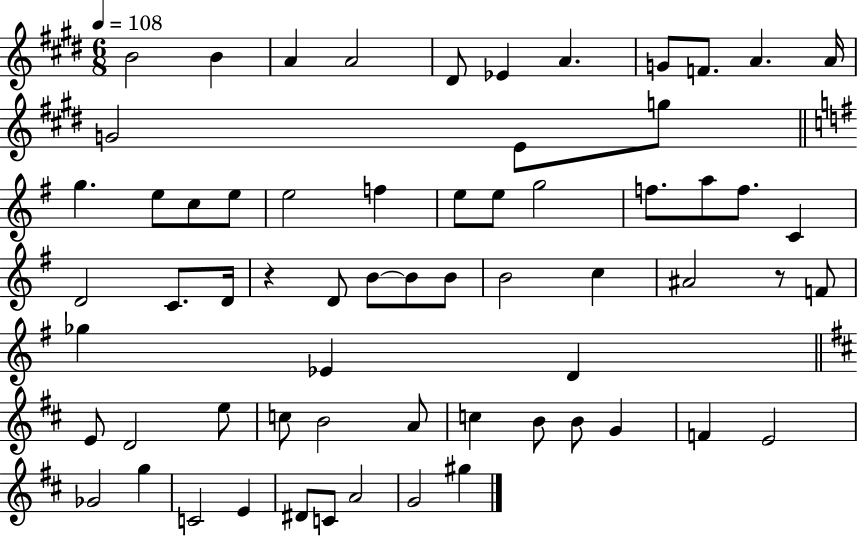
X:1
T:
M:6/8
L:1/8
Q:1/4=108
K:E
B4 B2 | A2 A4 | D _E2 A3 | =G =F3/2 A3 A/2 |
=G4 E =g ||
K:G
g3 e c e | e4 =f2 | e e g4 | =f3/2 a =f3/2 C2 |
D4 C3/2 D/2 | z2 D B- B B | B4 c2 | ^A4 z =F |
_g2 _E2 D2 ||
K:D
E D4 e | =c B4 A | =c2 B B G2 | =F2 E4 |
_G4 =g2 | =C4 E2 | ^D =C A4 | G4 ^g2 |]